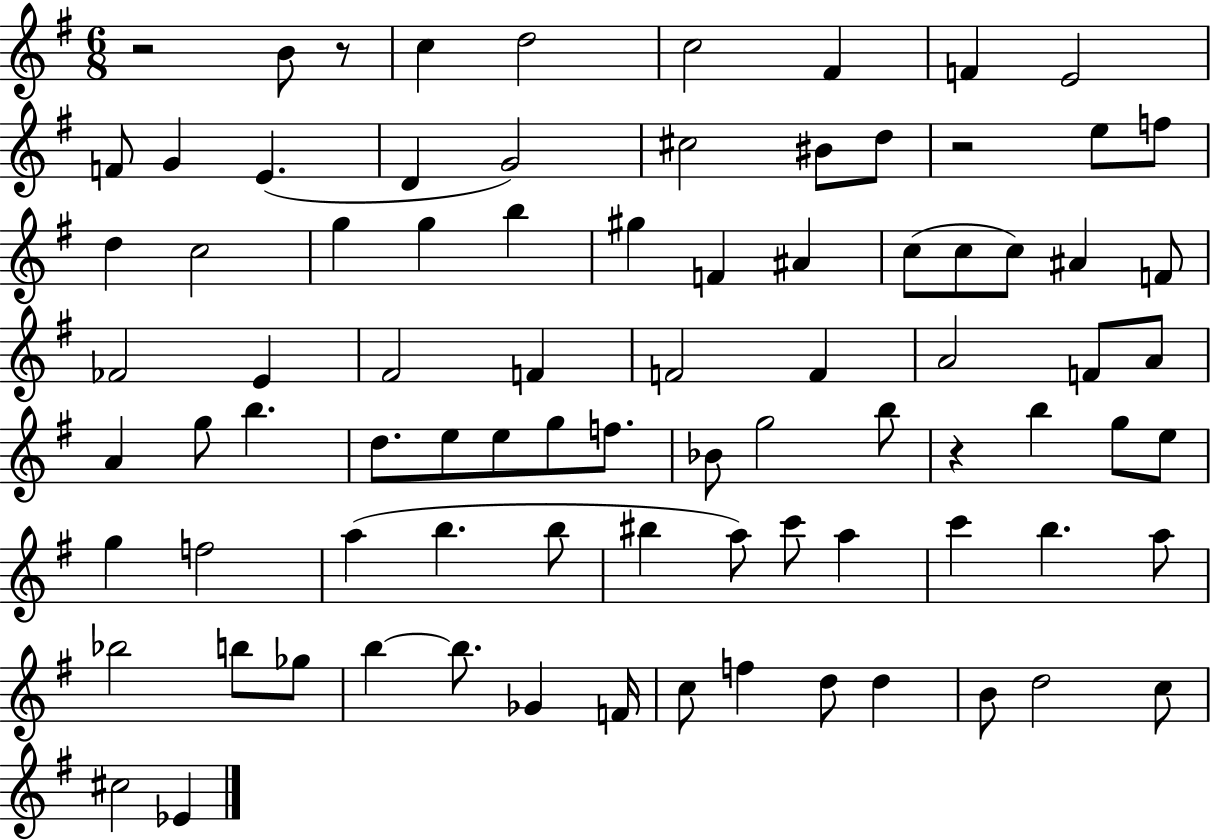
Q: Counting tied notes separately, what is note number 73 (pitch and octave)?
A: C5